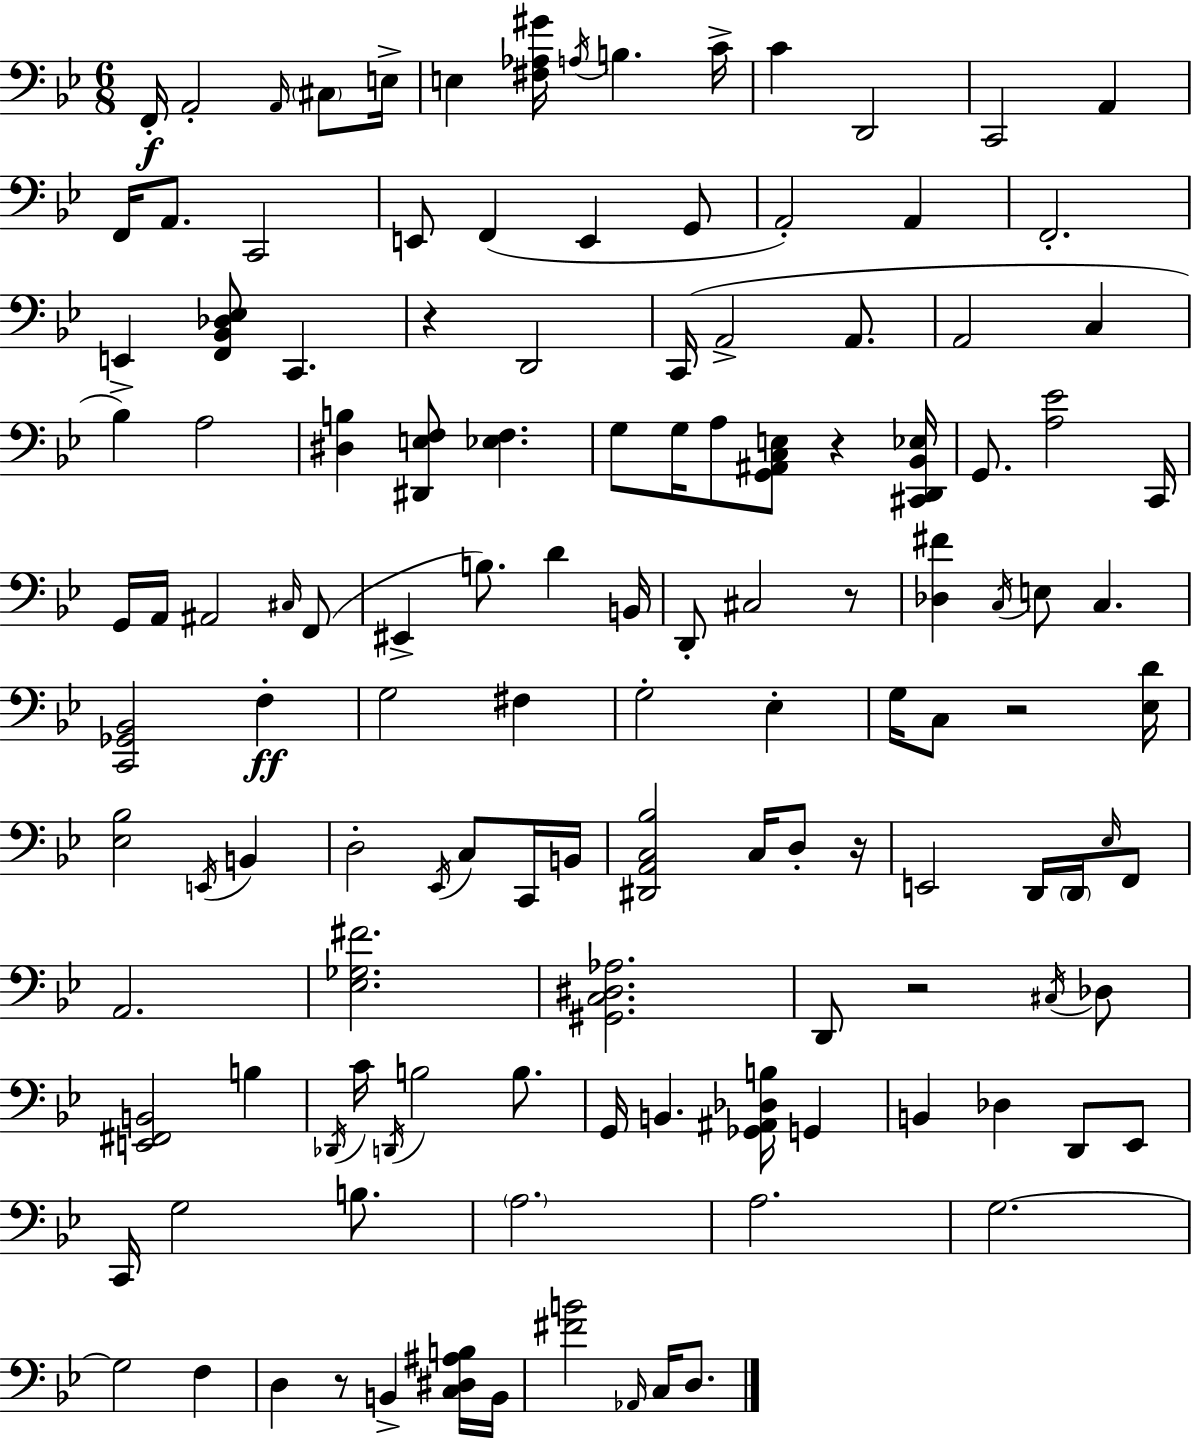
X:1
T:
M:6/8
L:1/8
K:Bb clef=bass
!f!.F,,/2 .A,,4 {A,,/2} ^C, !accent!=E,/2 | =E,2 [^F,_A,^G]/2 {/=A,/2} =B,3 !accent!C/2 | C2 D,,4 | C,,4 A,,2 |
F,,/2 A,,3/2 C,,4 | =E,, (F,,2 =E,,2 G,, | .A,,4) A,,2 | .F,,6 |
=E,,2 [F,,B,,_D,_E,] C,,3 | z2 D,,4 | (C,,/2 !accent!A,,4 A,,3/2 | A,,4 C,2 |
!accent!B,2) A,4 | [^D,=B,]2 [^D,,=E,F,] [_E,F,]3 | G, G,/2 A, [G,,^A,,C,=E,] z2 [^C,,D,,B,,_E,]/2 | G,,3/2 [A,E]4 C,,/2 |
G,,/2 A,,/2 ^A,,4 {^C,/2} (F,, | !accent!^E,,2 =B,3/2) D2 =B,,/2 | .D,, ^C,4 z | [_D,^F]2 {/C,/2} =E, C,3 |
[C,,_G,,B,,]4 !ff!.F,2 | G,4 ^F,2 | .G,4 .E,2 | G,/2 C, z4 [E,D]/2 |
[E,B,]4 {/=E,,/2} =B,,2 | .D,4 {/E,,/2} C, C,,/2 =B,,/2 | [^D,,A,,C,B,]4 C,/2 .=D, z/2 | =E,,4 D,,/2 D,,/2 {_E,/2} F,, |
A,,6 | [E,_G,^F]6 | [^G,,C,^D,_A,]6 | D,, z4 {/^C,/2} _D, |
[=E,,^F,,=B,,]4 =B,2 | {/_D,,/2} C/2 {/=D,,/2} =B,4 =B,3/2 | G,,/2 =B,,3 [_G,,^A,,_D,=B,]/2 =G,,2 | =B,,2 _D,2 =D,, E,, |
C,,/2 G,4 =B,3/2 | A,6 | A,6 | G,6- |
G,4 F,2 | D,2 z !accent!=B,,2 [C,^D,^A,=B,]/2 =B,,/2 | [^F=B]4 {_A,,/2} C,/2 D,3/2 |]